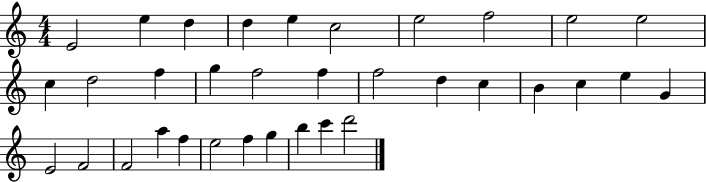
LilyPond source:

{
  \clef treble
  \numericTimeSignature
  \time 4/4
  \key c \major
  e'2 e''4 d''4 | d''4 e''4 c''2 | e''2 f''2 | e''2 e''2 | \break c''4 d''2 f''4 | g''4 f''2 f''4 | f''2 d''4 c''4 | b'4 c''4 e''4 g'4 | \break e'2 f'2 | f'2 a''4 f''4 | e''2 f''4 g''4 | b''4 c'''4 d'''2 | \break \bar "|."
}